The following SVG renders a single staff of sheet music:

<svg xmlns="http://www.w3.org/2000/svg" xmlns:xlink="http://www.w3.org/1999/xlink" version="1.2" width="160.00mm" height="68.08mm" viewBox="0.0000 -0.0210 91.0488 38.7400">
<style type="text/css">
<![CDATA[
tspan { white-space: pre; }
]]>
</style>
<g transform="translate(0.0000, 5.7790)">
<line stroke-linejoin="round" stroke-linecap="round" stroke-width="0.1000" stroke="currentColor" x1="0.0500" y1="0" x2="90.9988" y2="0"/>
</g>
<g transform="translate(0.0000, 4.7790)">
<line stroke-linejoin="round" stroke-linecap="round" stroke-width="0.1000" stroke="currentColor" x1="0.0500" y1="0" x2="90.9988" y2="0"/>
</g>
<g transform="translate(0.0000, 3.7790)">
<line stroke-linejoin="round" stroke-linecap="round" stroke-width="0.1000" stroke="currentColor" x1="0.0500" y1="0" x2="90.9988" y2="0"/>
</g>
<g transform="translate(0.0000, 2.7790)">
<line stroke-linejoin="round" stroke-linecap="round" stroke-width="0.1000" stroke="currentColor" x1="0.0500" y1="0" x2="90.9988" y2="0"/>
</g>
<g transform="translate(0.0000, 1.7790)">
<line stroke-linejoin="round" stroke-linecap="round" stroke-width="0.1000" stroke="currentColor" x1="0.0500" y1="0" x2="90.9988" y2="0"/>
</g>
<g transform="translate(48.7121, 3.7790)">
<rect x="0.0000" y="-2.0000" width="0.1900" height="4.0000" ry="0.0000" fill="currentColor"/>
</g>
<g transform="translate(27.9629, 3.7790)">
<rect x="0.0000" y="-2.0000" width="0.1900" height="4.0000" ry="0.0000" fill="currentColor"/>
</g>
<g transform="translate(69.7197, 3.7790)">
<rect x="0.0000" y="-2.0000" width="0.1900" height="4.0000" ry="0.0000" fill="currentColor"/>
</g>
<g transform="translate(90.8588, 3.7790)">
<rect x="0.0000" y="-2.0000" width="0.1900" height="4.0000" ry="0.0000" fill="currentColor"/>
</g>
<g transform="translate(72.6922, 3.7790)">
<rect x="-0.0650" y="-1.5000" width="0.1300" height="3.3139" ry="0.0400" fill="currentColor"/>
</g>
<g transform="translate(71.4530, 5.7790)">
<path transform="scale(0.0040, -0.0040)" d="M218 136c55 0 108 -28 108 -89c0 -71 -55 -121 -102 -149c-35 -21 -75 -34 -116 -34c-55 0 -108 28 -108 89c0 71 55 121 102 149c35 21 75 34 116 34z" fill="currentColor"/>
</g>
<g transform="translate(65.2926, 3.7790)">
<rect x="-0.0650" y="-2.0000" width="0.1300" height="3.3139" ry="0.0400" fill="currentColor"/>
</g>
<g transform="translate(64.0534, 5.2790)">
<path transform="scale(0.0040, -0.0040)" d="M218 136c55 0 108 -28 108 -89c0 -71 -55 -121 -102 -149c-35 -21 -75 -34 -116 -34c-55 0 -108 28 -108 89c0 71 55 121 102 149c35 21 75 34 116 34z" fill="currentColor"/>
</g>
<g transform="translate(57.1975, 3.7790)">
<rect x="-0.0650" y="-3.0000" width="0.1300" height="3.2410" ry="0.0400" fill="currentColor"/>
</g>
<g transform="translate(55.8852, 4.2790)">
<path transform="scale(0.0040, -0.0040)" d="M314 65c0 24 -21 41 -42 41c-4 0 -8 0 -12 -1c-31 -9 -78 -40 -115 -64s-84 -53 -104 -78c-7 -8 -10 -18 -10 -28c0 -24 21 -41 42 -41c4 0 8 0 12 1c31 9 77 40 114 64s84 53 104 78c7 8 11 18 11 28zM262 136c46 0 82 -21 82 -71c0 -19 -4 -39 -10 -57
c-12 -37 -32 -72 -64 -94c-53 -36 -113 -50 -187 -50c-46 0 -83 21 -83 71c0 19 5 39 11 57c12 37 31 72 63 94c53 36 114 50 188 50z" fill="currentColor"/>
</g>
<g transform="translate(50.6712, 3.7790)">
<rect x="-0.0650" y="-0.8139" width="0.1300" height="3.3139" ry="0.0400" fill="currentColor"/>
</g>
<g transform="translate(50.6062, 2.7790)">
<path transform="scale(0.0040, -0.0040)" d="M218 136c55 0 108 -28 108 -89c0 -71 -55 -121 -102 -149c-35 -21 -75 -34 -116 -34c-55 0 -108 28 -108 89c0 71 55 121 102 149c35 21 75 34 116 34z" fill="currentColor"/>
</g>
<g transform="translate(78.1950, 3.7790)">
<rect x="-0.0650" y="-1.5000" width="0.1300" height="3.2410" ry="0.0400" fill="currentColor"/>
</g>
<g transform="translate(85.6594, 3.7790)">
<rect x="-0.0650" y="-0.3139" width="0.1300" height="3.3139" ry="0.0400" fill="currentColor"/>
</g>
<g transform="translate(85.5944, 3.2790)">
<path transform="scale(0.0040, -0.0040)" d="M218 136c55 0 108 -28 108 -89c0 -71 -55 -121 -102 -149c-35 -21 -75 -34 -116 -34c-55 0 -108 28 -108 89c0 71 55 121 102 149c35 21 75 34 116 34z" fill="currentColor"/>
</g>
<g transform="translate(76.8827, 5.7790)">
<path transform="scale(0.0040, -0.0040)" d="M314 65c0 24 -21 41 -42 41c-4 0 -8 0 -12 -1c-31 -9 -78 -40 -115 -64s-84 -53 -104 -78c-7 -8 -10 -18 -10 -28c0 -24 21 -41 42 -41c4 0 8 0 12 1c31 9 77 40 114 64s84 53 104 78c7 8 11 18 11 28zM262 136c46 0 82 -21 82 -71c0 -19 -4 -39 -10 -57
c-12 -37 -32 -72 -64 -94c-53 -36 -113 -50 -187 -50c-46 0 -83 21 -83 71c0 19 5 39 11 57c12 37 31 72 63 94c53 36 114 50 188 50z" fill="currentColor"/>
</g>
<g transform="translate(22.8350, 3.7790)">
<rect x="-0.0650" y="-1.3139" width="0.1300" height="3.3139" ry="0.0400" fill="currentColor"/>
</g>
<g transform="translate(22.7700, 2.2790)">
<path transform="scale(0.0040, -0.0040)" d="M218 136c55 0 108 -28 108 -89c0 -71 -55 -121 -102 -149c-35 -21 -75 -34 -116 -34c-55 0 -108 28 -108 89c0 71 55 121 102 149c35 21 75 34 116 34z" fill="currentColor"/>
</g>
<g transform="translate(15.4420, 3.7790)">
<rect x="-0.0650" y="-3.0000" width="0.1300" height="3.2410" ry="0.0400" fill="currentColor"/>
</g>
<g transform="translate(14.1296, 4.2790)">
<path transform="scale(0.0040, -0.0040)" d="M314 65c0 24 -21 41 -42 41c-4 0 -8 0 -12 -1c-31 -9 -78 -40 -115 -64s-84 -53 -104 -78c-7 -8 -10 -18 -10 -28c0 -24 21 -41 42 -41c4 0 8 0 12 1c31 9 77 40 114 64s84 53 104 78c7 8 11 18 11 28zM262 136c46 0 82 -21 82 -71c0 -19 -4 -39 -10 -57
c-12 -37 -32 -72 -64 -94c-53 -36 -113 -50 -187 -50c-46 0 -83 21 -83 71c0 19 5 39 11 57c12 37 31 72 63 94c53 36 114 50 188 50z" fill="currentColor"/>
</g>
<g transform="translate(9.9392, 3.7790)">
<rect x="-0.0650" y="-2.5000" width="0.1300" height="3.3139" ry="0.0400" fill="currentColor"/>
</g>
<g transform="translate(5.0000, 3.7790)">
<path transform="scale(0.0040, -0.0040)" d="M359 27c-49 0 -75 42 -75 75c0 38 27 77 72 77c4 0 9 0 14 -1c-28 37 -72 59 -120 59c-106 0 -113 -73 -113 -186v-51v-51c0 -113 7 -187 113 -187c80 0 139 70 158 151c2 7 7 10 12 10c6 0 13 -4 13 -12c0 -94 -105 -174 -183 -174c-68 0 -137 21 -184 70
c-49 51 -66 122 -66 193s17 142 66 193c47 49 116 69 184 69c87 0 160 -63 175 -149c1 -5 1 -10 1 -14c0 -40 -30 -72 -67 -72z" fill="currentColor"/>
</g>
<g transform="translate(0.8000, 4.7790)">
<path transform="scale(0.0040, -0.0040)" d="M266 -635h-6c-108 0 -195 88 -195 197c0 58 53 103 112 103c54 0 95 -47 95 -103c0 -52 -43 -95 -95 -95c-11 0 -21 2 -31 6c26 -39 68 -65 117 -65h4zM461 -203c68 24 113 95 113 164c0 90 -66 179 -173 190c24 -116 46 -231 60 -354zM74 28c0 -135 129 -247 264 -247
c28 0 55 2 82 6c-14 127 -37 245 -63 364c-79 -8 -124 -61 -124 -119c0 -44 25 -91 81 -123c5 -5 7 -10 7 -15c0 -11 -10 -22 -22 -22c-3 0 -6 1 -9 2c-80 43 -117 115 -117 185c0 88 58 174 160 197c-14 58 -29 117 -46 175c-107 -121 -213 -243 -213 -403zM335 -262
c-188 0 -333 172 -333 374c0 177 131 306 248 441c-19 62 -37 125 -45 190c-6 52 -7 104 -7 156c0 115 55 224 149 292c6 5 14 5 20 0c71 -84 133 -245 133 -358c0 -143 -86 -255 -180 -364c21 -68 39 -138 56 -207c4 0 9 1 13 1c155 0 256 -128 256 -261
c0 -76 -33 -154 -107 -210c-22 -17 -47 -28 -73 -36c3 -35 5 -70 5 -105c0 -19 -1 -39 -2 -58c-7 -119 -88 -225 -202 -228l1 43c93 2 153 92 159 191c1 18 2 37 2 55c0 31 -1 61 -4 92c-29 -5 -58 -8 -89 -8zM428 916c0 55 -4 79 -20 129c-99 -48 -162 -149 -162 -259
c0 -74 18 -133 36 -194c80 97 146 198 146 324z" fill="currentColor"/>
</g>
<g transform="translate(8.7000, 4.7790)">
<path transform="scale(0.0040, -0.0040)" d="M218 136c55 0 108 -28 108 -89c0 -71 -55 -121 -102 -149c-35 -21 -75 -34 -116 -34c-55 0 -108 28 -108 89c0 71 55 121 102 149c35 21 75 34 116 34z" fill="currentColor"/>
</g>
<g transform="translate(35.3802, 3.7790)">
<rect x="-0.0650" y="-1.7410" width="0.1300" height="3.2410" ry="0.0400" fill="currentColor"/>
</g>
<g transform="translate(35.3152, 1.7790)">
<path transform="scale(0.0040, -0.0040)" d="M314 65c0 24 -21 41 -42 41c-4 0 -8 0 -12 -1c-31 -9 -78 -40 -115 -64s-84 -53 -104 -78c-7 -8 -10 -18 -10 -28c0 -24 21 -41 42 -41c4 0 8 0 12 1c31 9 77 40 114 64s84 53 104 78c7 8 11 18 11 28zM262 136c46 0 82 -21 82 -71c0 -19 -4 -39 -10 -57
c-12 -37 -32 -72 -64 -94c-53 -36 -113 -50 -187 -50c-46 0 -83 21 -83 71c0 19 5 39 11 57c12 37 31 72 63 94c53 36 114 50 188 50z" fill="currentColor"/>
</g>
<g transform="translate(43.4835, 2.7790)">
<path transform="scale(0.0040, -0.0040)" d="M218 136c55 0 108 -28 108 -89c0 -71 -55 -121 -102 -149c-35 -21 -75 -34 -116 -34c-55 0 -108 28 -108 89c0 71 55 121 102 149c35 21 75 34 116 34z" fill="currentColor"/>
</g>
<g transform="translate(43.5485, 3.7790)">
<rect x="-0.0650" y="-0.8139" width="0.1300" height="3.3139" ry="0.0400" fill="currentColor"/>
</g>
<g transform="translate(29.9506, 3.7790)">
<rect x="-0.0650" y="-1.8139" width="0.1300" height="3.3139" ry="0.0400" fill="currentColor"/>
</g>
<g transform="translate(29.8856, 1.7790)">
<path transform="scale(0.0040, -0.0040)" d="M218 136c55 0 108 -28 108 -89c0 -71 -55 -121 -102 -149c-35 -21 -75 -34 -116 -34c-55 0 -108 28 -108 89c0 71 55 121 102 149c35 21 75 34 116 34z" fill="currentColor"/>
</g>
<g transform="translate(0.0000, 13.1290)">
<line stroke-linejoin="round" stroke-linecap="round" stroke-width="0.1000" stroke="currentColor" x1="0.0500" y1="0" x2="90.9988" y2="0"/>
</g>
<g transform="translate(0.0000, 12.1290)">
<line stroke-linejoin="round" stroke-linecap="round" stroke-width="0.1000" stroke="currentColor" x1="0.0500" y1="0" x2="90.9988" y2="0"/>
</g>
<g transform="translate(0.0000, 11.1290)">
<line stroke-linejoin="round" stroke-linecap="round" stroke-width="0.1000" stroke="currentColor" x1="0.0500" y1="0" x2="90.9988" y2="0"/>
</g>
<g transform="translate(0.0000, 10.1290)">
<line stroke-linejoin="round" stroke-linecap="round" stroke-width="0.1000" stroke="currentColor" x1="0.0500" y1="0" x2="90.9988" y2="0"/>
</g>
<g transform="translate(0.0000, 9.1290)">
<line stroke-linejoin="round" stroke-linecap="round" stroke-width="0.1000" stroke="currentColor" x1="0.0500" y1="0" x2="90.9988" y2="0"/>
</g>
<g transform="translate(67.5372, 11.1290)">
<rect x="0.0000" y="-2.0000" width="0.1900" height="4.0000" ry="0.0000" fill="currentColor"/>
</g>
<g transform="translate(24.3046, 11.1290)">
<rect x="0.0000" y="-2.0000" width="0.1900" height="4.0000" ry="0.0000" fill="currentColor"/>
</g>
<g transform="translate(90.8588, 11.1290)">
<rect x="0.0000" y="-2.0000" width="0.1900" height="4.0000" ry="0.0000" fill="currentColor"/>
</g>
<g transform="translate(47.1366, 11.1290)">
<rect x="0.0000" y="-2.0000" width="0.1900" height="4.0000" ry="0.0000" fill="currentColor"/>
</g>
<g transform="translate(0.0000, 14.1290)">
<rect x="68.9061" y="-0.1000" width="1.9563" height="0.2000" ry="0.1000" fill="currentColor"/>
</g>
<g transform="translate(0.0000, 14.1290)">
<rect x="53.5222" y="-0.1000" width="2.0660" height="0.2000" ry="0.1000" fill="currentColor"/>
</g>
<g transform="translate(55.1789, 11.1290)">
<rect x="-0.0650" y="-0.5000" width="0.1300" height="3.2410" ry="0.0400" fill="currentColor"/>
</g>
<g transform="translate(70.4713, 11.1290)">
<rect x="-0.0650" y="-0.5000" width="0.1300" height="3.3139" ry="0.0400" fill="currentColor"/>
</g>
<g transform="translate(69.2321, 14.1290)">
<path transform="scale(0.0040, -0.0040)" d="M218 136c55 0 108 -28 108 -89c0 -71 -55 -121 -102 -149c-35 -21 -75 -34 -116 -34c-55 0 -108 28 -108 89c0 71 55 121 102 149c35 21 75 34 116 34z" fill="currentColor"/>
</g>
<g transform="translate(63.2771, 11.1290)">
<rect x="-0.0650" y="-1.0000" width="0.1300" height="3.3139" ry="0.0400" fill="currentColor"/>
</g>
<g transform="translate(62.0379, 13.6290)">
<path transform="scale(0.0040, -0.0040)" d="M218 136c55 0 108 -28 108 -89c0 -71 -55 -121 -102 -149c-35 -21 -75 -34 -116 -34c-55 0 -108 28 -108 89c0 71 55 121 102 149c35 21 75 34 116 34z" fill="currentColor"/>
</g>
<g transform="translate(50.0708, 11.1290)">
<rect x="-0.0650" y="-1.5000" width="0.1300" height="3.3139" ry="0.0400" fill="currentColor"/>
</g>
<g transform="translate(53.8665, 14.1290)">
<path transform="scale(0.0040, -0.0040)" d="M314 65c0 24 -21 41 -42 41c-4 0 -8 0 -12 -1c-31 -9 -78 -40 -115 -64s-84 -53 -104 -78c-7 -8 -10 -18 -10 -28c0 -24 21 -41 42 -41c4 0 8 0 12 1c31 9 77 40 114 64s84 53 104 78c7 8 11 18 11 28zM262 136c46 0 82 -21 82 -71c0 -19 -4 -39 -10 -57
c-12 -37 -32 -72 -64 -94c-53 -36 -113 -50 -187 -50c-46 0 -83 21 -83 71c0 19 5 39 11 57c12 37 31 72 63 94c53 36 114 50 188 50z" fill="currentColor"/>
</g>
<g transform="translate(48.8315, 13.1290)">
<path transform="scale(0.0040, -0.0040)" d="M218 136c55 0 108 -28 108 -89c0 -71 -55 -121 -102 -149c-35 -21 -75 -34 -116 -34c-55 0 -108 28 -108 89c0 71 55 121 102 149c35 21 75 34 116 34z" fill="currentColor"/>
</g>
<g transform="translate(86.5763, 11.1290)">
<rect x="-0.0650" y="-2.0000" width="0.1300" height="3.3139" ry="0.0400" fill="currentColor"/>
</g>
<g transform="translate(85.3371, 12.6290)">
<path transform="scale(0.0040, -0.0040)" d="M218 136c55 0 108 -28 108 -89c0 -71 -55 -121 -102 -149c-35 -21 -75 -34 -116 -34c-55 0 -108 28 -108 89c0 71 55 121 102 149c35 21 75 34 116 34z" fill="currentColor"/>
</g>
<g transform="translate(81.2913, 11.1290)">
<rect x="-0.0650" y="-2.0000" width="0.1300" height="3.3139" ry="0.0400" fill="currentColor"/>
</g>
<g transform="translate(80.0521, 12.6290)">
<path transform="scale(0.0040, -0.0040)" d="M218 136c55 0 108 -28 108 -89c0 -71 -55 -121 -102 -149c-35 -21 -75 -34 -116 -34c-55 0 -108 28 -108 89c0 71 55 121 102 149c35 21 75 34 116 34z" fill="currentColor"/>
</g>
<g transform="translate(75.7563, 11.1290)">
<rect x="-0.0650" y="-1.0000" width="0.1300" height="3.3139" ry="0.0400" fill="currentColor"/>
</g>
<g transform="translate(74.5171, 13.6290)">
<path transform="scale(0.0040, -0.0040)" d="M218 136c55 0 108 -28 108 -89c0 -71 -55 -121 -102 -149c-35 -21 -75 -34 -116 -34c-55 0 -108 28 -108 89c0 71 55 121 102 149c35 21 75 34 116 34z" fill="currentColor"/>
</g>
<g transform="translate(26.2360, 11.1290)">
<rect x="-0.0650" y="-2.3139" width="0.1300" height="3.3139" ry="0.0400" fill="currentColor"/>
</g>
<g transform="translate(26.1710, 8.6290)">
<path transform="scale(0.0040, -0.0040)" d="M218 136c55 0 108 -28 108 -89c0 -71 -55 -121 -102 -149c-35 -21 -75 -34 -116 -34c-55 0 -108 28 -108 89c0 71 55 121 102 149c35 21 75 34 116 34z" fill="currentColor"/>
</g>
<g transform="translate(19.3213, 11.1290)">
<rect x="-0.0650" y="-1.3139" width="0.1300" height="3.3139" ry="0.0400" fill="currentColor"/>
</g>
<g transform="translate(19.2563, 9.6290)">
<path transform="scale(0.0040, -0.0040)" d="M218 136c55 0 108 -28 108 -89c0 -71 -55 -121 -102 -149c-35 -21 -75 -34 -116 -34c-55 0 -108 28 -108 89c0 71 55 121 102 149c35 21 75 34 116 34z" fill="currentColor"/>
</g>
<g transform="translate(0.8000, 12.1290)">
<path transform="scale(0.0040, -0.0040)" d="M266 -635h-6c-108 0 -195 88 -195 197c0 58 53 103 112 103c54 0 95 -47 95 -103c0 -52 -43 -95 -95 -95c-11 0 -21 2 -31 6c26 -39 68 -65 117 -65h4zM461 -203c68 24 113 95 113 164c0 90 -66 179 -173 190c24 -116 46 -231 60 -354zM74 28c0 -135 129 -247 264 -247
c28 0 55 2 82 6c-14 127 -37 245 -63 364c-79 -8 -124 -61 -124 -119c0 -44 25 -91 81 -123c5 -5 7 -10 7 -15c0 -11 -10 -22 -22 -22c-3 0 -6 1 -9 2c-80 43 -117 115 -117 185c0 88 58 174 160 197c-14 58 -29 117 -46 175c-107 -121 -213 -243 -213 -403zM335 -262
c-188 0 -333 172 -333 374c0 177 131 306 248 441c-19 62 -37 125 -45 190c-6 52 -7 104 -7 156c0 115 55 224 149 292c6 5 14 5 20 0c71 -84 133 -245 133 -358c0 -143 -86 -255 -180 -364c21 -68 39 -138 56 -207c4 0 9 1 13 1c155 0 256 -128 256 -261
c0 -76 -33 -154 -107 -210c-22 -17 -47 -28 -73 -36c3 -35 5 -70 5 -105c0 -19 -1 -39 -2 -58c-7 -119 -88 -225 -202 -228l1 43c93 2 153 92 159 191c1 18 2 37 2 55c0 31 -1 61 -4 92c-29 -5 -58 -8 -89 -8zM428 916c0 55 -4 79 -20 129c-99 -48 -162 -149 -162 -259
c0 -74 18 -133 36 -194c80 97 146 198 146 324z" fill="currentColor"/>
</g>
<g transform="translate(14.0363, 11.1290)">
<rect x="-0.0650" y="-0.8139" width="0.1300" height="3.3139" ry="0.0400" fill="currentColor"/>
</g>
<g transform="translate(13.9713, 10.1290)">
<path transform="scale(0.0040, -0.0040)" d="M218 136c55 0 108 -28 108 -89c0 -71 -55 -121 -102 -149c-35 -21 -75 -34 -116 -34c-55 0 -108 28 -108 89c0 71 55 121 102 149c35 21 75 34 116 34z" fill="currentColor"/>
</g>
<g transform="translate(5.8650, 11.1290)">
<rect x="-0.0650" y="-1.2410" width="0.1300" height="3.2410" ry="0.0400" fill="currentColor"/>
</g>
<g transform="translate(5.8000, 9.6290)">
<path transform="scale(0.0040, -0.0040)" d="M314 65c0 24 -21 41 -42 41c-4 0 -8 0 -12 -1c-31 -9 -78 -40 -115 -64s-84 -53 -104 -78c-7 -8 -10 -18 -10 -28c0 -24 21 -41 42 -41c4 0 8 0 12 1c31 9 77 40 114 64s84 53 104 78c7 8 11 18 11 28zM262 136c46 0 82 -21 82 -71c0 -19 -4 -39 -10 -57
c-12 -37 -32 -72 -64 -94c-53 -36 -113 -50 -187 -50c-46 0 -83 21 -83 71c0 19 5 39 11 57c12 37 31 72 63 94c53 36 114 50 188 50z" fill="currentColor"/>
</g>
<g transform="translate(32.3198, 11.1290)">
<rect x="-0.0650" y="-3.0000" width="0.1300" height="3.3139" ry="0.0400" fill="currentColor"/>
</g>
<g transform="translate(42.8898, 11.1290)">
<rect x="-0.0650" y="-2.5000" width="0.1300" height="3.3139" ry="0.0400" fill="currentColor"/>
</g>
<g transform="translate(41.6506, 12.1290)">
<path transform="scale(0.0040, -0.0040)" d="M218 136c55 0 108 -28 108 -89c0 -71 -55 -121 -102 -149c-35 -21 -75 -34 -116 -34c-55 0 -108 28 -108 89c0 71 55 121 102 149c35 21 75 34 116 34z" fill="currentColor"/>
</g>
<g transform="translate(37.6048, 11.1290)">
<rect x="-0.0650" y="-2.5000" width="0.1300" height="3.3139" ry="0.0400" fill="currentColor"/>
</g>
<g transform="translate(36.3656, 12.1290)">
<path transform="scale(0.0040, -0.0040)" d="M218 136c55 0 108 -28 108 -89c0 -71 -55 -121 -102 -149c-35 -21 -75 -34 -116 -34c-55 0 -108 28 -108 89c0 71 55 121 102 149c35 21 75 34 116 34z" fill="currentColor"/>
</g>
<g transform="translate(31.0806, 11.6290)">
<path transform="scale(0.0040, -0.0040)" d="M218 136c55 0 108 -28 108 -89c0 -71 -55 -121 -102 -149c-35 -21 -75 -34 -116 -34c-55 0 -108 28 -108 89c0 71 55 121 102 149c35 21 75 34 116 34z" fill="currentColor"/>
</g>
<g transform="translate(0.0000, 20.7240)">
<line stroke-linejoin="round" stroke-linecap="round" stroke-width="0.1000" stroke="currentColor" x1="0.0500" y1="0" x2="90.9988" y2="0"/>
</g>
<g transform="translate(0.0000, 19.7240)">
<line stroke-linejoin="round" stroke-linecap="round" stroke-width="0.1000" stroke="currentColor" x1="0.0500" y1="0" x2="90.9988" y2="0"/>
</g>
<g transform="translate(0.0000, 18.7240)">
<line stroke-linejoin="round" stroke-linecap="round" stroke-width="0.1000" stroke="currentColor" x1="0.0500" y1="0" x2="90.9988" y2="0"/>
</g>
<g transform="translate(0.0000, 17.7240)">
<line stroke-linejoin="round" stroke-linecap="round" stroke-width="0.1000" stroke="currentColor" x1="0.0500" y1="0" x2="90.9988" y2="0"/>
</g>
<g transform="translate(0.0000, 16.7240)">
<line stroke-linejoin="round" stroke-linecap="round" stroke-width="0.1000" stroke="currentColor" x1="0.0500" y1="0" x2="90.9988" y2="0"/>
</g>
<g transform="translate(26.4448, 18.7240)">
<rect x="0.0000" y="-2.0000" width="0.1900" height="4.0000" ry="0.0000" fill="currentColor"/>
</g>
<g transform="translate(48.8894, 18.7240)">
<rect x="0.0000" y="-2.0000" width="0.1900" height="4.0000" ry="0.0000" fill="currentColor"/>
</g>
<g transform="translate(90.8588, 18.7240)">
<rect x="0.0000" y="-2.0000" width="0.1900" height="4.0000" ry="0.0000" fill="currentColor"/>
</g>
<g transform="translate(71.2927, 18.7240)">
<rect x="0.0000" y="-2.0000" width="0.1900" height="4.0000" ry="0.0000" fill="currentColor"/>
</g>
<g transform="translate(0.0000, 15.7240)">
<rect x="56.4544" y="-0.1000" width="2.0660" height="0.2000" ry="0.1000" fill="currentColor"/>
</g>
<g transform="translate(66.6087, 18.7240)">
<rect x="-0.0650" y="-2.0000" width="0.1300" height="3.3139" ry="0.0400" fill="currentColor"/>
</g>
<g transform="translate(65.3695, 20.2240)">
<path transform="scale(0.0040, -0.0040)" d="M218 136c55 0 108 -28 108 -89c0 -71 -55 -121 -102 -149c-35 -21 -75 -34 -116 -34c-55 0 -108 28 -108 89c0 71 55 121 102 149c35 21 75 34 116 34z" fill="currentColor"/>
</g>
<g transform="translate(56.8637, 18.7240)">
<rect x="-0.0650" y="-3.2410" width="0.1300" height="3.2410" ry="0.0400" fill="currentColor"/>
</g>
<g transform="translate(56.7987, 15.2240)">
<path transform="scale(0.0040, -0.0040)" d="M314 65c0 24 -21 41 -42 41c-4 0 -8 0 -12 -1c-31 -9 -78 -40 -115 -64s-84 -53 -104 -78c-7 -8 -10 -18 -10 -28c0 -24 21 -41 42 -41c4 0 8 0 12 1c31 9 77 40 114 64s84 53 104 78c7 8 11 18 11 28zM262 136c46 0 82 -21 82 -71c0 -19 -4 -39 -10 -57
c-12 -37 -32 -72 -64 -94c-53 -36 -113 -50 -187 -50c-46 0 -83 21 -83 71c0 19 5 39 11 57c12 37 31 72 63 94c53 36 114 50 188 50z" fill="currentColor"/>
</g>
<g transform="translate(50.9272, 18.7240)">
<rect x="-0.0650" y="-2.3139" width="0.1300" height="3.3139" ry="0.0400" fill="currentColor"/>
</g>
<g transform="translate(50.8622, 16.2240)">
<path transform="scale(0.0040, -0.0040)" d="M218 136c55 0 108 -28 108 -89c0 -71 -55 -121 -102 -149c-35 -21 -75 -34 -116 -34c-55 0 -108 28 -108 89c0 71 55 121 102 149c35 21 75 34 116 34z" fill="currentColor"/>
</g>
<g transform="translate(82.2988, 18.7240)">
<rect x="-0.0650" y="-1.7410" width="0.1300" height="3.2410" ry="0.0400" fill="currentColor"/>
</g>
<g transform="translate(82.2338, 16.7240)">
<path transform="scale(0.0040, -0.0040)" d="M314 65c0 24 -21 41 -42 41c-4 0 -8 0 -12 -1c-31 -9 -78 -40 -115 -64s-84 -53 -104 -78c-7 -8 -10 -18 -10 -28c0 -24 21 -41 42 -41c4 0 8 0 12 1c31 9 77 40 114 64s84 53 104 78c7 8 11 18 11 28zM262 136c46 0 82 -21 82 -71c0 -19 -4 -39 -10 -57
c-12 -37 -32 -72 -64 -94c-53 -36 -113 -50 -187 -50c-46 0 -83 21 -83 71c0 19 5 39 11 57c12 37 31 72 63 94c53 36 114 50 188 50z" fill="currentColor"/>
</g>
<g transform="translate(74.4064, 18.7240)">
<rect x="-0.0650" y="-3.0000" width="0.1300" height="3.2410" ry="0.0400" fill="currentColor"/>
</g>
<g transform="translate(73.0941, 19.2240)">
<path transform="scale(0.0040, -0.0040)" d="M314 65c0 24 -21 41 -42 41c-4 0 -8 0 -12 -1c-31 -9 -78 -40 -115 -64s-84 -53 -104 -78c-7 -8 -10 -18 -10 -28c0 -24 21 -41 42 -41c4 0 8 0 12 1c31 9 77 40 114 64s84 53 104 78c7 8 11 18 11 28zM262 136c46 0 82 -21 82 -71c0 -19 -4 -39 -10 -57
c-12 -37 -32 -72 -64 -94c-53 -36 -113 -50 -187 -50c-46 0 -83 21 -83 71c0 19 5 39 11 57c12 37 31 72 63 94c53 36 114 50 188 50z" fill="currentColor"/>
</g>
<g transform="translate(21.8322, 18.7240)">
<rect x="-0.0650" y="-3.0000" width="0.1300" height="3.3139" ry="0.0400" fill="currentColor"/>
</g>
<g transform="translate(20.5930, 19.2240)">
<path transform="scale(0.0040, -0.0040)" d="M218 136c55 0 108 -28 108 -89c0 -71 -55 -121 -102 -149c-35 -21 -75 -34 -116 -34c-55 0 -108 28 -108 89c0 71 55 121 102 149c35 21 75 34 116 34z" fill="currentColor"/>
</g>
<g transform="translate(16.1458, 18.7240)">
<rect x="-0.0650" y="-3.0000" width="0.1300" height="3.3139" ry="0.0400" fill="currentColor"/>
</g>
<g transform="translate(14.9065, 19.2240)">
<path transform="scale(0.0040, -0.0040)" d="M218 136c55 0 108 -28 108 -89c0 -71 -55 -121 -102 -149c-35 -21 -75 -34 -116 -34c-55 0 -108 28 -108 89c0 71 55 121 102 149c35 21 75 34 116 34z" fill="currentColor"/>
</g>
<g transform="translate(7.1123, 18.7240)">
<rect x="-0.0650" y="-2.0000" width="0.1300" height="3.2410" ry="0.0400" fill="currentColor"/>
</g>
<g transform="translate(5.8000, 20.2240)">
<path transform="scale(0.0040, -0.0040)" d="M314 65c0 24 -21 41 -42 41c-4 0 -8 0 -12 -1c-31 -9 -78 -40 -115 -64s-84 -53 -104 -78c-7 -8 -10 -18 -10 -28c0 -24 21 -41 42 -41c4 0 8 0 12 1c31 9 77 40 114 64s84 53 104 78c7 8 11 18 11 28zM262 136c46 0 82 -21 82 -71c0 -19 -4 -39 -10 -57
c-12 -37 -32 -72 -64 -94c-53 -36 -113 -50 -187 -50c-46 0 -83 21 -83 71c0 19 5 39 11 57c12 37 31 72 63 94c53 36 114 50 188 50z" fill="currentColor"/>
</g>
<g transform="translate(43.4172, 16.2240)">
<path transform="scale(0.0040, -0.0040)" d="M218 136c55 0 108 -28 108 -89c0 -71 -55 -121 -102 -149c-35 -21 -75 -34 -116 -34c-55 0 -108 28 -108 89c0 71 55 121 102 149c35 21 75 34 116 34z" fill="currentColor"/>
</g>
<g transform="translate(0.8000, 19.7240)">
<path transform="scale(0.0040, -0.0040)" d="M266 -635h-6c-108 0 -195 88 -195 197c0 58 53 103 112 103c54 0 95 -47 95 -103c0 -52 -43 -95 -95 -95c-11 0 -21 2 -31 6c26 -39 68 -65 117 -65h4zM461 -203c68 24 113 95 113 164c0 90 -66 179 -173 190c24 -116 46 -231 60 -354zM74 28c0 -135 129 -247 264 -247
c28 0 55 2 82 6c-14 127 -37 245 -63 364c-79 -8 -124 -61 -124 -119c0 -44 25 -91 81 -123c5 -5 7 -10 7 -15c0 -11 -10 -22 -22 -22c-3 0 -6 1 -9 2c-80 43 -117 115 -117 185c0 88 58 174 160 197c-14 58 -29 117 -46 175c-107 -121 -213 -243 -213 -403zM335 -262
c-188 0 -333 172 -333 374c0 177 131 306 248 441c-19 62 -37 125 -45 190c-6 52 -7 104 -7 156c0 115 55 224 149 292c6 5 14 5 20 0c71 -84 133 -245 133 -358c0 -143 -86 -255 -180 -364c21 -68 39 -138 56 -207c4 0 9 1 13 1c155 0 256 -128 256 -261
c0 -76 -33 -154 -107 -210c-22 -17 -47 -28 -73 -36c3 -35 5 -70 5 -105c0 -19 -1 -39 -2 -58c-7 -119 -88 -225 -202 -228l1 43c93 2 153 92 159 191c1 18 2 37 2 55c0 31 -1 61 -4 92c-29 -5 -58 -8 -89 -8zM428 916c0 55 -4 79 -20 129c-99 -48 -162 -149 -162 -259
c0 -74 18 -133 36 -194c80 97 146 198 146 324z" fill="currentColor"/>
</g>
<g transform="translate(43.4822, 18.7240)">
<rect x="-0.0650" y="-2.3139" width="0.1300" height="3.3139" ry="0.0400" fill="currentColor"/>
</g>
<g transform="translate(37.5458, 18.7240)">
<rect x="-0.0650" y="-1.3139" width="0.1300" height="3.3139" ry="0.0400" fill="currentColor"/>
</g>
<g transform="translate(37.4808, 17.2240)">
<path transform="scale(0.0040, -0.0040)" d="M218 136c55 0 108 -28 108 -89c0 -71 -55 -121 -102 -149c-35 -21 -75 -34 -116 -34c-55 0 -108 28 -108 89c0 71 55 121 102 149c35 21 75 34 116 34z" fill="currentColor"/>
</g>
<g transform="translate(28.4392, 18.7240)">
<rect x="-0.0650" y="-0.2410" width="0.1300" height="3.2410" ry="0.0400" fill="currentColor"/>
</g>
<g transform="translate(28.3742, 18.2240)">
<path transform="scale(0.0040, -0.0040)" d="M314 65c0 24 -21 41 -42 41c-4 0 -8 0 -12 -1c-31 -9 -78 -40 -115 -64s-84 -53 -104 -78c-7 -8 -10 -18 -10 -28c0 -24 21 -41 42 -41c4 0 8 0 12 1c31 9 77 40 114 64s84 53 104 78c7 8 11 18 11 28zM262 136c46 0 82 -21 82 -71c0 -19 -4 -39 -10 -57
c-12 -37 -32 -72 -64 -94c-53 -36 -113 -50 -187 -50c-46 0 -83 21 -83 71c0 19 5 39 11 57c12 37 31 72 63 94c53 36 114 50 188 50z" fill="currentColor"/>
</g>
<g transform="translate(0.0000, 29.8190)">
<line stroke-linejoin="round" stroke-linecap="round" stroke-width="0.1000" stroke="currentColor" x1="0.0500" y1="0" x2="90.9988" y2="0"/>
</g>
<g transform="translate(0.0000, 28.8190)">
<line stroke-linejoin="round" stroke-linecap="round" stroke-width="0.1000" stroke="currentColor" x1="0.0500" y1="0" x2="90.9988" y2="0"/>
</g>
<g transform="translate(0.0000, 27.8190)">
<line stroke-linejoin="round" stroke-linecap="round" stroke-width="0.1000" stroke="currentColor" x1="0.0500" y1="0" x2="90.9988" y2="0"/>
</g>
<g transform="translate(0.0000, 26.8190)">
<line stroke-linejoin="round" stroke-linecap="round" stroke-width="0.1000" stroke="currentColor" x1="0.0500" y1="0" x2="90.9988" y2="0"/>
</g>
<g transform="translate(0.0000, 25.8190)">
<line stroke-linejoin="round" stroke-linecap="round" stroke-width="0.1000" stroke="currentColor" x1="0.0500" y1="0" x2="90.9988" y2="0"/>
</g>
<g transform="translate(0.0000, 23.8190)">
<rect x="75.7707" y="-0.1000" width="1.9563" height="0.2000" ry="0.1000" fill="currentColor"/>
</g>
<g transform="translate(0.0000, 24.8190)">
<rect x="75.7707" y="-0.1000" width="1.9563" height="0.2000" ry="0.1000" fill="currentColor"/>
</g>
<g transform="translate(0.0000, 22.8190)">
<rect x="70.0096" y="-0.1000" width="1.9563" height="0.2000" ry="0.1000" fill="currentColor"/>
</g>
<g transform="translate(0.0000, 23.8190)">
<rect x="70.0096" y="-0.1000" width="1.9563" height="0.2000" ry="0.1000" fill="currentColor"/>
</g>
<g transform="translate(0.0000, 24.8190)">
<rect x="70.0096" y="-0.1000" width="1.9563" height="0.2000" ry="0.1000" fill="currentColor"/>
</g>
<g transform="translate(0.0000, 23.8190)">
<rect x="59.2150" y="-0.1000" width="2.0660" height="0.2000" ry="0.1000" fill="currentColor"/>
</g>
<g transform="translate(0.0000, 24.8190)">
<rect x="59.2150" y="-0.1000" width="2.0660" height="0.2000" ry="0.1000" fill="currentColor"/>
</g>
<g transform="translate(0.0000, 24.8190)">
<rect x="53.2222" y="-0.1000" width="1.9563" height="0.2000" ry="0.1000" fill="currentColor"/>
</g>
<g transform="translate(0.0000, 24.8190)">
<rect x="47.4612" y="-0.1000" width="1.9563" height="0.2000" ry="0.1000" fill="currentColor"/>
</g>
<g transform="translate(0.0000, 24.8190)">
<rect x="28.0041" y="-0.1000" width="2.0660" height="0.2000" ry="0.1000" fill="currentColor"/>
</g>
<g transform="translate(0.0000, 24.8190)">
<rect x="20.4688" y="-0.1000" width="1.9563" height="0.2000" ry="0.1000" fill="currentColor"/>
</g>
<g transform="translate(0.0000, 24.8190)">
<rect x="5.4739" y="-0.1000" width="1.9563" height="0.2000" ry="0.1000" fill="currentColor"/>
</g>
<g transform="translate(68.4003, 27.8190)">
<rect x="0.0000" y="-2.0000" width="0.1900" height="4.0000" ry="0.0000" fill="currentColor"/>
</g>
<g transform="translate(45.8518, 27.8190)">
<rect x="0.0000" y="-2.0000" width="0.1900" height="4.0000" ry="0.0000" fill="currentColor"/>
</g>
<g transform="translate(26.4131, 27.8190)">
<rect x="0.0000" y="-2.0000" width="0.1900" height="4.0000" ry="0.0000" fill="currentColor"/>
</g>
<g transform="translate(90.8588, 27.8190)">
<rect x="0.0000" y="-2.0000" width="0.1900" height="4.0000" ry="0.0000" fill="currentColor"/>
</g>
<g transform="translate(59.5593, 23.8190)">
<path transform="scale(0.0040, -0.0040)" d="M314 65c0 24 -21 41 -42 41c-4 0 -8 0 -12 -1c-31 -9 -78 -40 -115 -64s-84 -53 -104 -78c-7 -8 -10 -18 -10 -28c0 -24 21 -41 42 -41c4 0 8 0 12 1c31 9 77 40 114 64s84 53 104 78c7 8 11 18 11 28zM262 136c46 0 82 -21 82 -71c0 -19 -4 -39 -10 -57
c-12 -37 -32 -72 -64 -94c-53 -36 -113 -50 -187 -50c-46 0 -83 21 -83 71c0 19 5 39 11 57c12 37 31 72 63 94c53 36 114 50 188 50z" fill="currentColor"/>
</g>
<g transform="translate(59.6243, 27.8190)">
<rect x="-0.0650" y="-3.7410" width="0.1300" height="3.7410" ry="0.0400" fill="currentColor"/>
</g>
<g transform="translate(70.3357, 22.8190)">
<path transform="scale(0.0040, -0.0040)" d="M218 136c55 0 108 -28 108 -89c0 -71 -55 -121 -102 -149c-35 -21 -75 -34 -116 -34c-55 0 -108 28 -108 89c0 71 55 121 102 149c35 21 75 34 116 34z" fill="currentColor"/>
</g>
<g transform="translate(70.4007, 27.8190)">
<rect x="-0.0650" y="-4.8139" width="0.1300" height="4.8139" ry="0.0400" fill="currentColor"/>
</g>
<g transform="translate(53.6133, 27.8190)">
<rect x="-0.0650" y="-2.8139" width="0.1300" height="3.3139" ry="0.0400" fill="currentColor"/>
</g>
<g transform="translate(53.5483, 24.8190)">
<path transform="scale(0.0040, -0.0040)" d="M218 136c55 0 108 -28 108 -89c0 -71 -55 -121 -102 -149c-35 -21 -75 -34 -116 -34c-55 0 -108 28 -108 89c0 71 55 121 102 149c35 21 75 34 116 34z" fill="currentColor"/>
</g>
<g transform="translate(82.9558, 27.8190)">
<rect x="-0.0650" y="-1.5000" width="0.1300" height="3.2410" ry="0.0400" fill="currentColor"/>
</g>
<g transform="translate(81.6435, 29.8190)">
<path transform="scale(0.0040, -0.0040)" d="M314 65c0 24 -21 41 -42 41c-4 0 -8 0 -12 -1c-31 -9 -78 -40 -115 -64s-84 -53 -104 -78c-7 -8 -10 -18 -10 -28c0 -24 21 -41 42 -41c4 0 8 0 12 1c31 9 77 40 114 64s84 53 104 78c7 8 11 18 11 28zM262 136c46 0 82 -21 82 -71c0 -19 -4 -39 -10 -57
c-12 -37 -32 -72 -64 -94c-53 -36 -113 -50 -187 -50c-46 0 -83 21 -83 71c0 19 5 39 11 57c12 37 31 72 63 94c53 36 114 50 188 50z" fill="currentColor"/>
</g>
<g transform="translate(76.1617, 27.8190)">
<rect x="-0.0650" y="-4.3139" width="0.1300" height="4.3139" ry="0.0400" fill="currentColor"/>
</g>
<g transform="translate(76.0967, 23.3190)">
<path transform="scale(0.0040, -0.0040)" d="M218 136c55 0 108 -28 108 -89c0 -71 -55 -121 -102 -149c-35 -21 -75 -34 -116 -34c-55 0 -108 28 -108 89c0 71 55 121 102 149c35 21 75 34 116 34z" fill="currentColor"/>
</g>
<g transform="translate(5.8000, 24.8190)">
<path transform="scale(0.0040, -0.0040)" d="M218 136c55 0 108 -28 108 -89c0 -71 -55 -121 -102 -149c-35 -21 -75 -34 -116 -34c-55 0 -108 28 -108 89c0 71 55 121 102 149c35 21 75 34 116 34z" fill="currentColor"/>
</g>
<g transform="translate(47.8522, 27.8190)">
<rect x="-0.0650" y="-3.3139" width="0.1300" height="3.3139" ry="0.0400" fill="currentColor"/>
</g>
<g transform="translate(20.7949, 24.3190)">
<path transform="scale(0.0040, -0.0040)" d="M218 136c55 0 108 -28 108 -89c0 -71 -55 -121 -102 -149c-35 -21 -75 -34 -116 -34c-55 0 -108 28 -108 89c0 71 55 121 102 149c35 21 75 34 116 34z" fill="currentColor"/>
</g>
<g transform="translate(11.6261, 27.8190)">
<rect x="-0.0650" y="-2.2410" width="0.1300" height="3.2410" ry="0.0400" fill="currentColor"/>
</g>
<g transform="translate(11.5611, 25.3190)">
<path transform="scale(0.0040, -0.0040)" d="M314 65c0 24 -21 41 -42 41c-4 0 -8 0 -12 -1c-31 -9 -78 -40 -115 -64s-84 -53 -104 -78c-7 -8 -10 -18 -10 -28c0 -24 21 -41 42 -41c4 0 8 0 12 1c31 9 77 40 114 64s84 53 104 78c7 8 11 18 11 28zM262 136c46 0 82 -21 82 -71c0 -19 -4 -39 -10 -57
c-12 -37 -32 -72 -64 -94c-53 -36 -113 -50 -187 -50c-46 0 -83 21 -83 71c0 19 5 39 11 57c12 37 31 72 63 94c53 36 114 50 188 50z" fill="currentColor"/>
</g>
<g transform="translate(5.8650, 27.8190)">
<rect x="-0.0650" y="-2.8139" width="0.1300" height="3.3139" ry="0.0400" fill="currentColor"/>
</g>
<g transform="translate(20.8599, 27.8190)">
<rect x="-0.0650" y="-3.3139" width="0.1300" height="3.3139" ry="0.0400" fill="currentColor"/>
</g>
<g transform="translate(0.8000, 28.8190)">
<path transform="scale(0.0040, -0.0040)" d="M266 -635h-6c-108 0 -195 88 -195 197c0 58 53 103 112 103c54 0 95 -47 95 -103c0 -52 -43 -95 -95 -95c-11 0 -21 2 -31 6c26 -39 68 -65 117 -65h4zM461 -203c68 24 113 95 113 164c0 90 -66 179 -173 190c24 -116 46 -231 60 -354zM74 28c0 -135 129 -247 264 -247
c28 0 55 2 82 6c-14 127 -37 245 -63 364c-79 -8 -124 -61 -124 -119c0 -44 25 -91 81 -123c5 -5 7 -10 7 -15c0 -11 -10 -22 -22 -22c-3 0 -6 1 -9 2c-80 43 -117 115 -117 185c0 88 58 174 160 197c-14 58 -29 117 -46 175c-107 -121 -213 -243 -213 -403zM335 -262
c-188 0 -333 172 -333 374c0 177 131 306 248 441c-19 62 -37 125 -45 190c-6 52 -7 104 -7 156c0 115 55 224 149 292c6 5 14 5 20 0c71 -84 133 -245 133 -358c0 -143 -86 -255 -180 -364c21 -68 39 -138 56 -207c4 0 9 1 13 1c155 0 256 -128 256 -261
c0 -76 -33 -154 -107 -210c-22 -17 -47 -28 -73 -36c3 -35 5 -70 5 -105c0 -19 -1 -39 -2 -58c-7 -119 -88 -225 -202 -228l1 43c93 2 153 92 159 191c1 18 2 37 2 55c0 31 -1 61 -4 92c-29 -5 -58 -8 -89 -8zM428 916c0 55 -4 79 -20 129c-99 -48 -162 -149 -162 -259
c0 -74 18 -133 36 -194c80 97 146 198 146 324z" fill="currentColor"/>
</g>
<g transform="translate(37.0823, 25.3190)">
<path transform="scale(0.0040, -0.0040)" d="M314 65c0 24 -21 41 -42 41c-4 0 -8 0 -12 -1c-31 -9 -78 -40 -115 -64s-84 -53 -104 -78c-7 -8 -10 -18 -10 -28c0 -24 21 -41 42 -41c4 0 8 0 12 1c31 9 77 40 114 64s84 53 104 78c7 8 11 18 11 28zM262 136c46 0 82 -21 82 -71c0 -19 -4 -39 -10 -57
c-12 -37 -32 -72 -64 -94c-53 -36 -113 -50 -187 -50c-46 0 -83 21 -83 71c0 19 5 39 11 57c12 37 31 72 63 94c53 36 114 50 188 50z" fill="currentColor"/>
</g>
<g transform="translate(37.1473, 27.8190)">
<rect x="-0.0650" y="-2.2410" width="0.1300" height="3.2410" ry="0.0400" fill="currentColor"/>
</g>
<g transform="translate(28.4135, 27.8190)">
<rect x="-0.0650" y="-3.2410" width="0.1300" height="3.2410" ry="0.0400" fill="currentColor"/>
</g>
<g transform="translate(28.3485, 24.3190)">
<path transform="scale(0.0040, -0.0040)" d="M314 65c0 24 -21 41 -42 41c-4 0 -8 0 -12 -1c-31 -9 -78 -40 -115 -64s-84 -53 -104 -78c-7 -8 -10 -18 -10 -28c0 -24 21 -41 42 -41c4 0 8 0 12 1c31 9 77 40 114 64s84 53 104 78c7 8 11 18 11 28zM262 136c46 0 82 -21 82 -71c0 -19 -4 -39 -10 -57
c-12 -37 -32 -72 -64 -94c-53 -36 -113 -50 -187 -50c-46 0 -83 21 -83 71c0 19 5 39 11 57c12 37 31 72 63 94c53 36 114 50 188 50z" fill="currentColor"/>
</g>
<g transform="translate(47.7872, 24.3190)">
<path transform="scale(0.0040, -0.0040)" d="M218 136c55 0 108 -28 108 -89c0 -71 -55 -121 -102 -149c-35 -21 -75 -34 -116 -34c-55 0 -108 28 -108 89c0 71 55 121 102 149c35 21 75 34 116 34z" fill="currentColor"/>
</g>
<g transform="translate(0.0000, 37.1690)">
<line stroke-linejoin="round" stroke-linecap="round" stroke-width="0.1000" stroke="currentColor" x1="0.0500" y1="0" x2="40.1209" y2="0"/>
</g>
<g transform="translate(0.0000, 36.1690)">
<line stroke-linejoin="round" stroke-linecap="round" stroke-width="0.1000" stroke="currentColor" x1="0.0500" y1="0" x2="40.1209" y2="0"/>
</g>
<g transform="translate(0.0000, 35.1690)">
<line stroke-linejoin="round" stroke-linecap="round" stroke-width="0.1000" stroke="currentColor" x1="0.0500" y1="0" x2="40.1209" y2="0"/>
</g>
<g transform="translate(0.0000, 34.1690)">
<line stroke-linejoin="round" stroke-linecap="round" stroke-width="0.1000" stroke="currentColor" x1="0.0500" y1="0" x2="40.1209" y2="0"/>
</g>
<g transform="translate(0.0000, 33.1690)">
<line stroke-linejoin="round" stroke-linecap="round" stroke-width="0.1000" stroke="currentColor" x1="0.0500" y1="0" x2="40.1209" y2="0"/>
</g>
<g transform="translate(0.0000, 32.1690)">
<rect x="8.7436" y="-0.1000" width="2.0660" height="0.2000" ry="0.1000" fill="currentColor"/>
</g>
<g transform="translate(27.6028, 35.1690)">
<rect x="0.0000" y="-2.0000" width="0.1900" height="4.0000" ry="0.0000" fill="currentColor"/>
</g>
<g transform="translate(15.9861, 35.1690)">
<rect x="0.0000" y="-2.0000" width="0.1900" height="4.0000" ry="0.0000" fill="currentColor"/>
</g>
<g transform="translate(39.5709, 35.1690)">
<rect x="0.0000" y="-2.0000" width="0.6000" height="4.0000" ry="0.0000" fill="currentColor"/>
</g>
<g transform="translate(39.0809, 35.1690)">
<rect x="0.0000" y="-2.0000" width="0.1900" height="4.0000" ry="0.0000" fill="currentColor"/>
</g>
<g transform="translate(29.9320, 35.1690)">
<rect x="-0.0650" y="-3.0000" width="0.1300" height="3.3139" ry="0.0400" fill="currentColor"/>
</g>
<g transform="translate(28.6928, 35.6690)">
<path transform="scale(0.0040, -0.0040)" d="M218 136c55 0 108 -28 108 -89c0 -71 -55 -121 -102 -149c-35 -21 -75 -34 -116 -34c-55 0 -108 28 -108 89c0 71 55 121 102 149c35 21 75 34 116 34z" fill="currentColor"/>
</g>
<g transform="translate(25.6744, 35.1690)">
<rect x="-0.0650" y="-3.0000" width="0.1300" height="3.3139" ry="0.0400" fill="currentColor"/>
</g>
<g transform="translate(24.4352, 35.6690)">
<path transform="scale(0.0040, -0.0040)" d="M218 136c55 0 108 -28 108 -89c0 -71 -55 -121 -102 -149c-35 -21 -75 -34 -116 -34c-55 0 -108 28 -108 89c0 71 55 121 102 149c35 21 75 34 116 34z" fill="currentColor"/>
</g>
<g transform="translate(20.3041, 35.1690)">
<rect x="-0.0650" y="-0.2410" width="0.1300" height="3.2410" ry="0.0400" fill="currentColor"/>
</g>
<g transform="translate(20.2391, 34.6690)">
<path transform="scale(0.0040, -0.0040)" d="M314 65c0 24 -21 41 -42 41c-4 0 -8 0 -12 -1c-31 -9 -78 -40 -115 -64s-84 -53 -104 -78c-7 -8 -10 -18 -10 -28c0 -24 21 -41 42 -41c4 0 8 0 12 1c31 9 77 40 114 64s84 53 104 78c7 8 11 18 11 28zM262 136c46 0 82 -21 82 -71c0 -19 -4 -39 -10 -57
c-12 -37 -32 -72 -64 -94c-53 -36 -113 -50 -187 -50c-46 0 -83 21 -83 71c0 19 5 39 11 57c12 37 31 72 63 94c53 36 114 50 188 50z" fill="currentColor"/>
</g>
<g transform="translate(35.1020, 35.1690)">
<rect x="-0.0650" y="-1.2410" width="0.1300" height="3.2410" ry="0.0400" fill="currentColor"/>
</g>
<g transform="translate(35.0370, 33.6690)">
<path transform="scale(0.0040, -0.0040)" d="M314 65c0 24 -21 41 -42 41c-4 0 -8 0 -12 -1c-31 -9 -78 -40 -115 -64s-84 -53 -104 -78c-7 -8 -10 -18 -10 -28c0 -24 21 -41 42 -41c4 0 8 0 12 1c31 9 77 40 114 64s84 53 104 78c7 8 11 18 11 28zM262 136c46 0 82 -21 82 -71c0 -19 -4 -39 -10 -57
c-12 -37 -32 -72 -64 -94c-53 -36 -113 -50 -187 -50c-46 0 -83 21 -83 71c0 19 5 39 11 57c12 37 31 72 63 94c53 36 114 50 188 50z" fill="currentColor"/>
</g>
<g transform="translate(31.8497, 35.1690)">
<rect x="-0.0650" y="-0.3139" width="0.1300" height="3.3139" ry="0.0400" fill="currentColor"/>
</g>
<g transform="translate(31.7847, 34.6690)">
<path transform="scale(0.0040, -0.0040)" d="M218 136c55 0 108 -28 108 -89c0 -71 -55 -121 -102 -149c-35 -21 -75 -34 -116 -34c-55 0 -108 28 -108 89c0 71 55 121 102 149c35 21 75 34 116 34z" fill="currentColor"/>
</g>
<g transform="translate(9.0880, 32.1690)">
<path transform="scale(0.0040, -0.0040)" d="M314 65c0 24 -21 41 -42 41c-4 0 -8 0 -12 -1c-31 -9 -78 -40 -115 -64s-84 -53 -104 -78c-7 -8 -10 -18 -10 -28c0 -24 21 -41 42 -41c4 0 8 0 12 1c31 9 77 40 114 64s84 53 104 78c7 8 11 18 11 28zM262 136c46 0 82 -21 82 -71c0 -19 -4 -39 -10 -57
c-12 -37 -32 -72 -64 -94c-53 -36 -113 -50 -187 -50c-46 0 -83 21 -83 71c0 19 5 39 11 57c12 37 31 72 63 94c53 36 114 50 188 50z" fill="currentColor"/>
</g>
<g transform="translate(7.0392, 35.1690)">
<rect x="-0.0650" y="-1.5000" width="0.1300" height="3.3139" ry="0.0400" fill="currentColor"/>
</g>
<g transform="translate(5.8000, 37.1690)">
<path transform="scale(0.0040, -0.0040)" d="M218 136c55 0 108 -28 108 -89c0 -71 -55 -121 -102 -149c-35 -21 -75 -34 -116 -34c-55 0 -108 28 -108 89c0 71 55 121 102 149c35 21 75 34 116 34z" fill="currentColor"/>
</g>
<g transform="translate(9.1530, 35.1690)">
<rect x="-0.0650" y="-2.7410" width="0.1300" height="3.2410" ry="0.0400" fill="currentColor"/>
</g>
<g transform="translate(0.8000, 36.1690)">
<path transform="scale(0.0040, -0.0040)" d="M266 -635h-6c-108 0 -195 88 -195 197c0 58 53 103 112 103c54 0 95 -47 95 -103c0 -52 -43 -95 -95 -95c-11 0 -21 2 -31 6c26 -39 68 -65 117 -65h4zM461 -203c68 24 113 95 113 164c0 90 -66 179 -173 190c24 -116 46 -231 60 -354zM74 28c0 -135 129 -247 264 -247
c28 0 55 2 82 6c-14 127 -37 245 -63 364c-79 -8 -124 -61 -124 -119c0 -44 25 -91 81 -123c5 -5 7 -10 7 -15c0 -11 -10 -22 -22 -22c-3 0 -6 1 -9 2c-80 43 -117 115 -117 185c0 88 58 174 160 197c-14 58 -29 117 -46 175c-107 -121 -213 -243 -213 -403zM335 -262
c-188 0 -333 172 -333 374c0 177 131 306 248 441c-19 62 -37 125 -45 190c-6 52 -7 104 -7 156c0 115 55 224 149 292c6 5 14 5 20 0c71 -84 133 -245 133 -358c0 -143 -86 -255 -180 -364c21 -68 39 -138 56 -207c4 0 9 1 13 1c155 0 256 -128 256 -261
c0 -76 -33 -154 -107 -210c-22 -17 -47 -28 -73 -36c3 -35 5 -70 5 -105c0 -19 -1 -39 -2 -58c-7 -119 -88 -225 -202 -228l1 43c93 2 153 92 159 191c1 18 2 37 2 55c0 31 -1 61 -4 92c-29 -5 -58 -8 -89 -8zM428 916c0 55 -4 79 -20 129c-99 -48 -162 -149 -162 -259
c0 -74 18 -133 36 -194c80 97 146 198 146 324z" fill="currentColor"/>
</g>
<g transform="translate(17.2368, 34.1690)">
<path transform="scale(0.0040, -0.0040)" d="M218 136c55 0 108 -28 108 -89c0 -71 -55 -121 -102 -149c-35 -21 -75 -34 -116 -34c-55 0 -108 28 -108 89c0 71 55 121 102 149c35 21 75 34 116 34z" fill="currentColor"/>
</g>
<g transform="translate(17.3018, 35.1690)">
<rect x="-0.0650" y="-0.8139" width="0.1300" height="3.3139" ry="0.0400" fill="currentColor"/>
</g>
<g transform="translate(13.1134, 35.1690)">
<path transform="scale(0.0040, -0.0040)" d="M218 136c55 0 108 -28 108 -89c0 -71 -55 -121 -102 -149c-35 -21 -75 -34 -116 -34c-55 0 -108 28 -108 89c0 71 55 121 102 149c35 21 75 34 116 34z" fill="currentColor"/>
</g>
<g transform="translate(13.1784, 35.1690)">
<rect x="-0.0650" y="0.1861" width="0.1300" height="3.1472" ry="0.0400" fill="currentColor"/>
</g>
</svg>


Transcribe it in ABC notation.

X:1
T:
M:C
L:1/8
K:C
G2 A4 e2 | f2 f4 d2 | d2 A4 F2 | E2 E4 c2 |
e4 d2 e2 | g2 A2 G2 G2 | E2 C4 D2 | C2 D2 F2 F2 |
F4 A2 A2 | c4 e2 g2 | g2 b4 F2 | A4 f4 |
a2 g4 b2 | b4 g4 | b2 a2 c'4 | e'2 d'2 E4 |
E2 a4 B2 | d2 c4 A2 | A2 c2 e4 |]